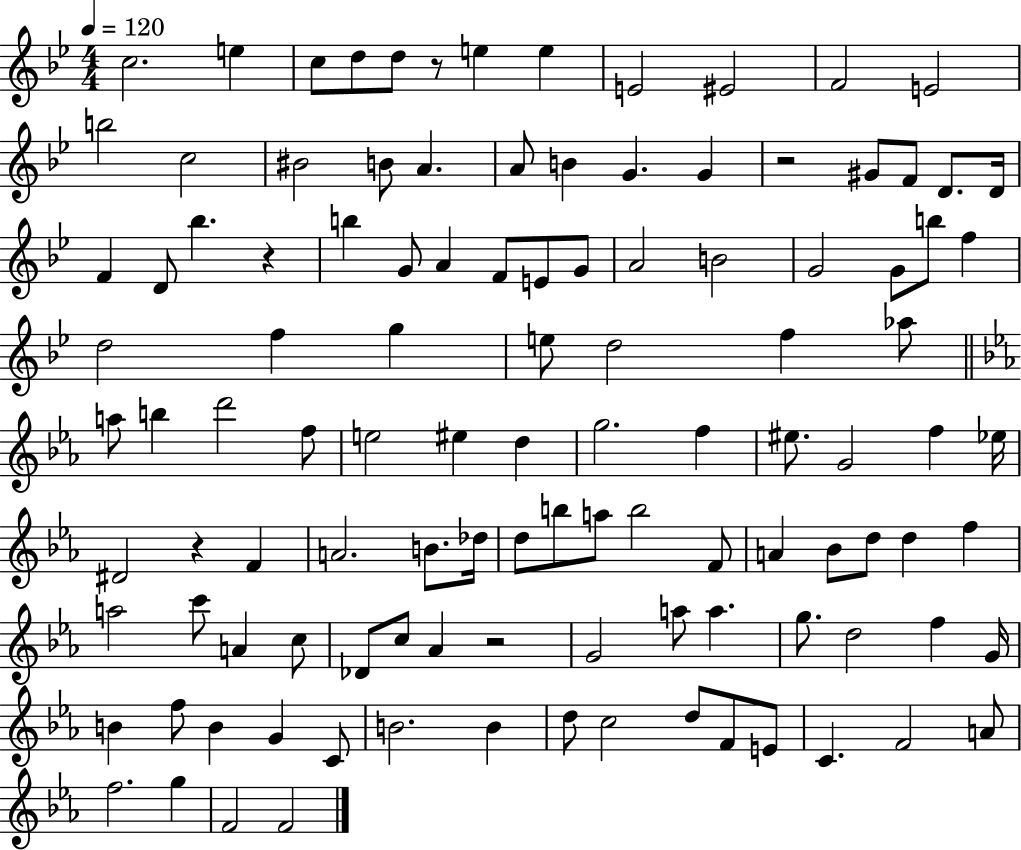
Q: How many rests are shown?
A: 5